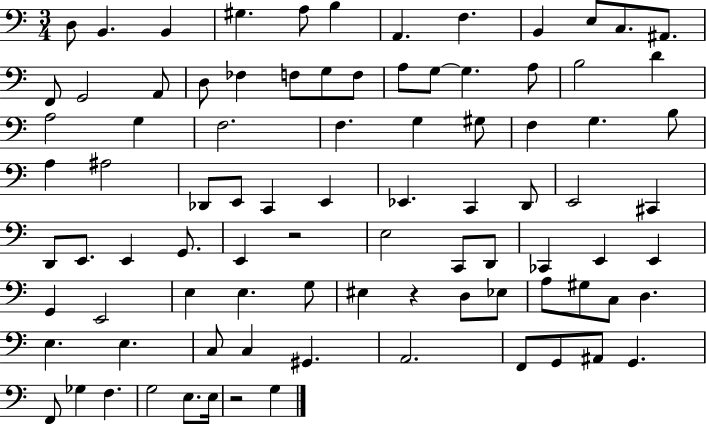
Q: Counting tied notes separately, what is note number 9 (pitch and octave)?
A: B2